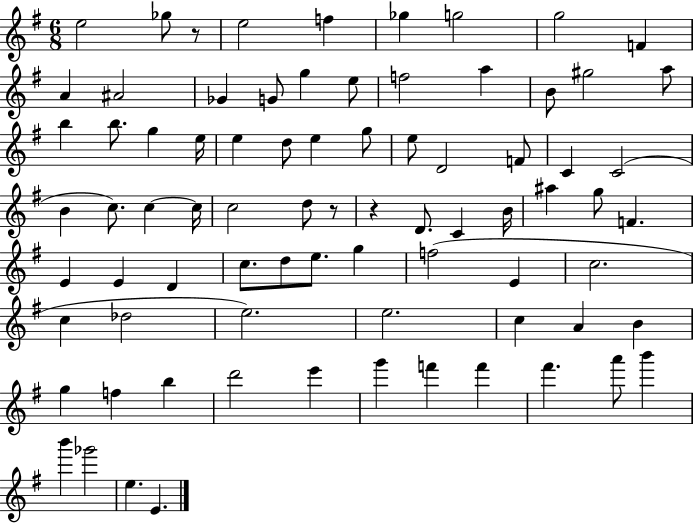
{
  \clef treble
  \numericTimeSignature
  \time 6/8
  \key g \major
  e''2 ges''8 r8 | e''2 f''4 | ges''4 g''2 | g''2 f'4 | \break a'4 ais'2 | ges'4 g'8 g''4 e''8 | f''2 a''4 | b'8 gis''2 a''8 | \break b''4 b''8. g''4 e''16 | e''4 d''8 e''4 g''8 | e''8 d'2 f'8 | c'4 c'2( | \break b'4 c''8.) c''4~ c''16 | c''2 d''8 r8 | r4 d'8. c'4 b'16 | ais''4 g''8 f'4. | \break e'4 e'4 d'4 | c''8. d''8 e''8. g''4 | f''2( e'4 | c''2. | \break c''4 des''2 | e''2.) | e''2. | c''4 a'4 b'4 | \break g''4 f''4 b''4 | d'''2 e'''4 | g'''4 f'''4 f'''4 | fis'''4. a'''8 b'''4 | \break b'''4 ges'''2 | e''4. e'4. | \bar "|."
}